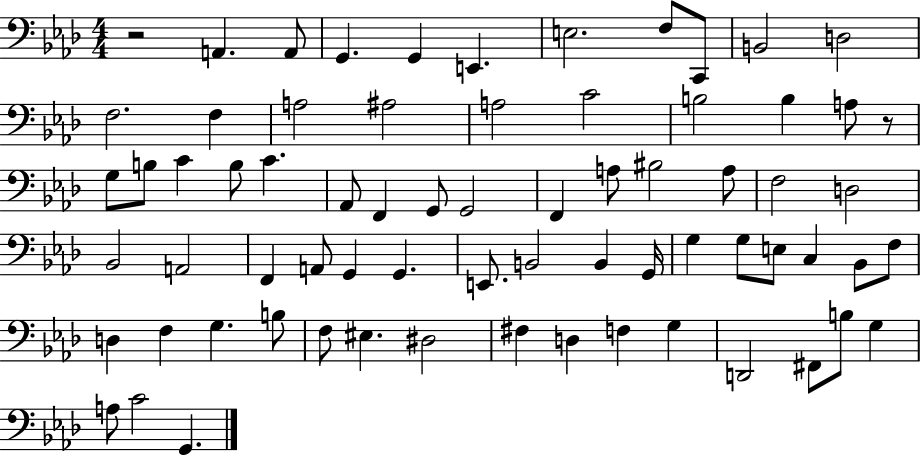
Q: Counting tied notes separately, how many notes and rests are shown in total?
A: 70